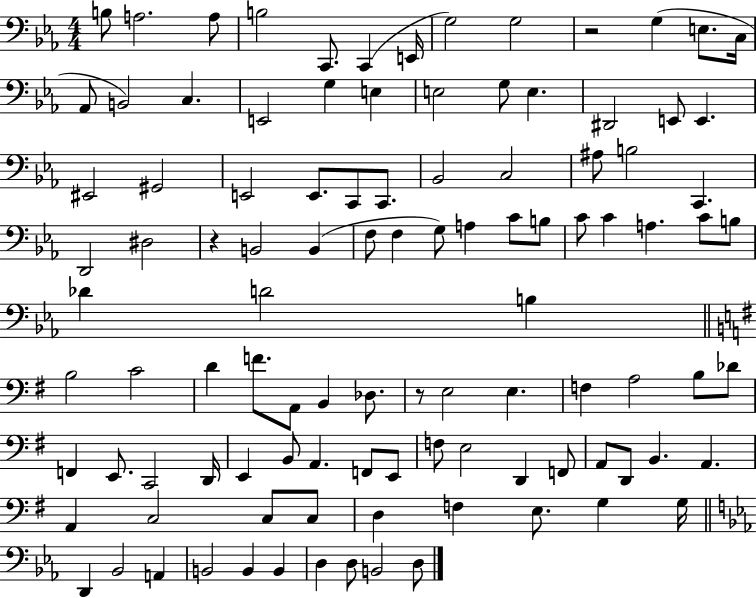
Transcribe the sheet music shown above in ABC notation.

X:1
T:
M:4/4
L:1/8
K:Eb clef=bass
=B, =A,6 =A, | =B,4 C,,3/2 (C,,2 =E,,/2 | G,4) G,4 | z4 (G,2 =E,3/2 C,/2 |
A,, =B,,4) C,3 | =E,,4 G,2 =E,2 | =E,4 G, =E,3 | ^D,,4 =E,, =E,,3 |
^E,,4 ^G,,4 | =E,,4 =E,,3/2 C,, C,,3/2 | B,,4 C,4 | ^A, =B,4 C,,3 |
D,,4 ^D,4 | z2 =B,,4 (=B,,2 | F, F,2 G,) =A,2 C =B, | C C2 =A,3 C =B, |
_D2 =D4 =B,2 ||
K:G clef=bass
B,4 C4 | D2 =F3/2 A,, B,,2 _D,3/2 | z E,4 E,3 | =F,2 A,4 B, _D |
=F,,2 E,,3/2 C,,4 D,,/2 | E,,2 B,, A,,3 =F,, E,, | =F, E,4 D,,2 =F,, | A,, D,, B,,3 A,,3 |
A,,2 C,4 C, C, | D,2 =F,2 E,3/2 G,2 G,/2 ||
K:Cm clef=bass
D,,2 B,,4 =A,,2 | =B,,4 =B,,2 =B,,2 | D,2 D, =B,,4 D, |]